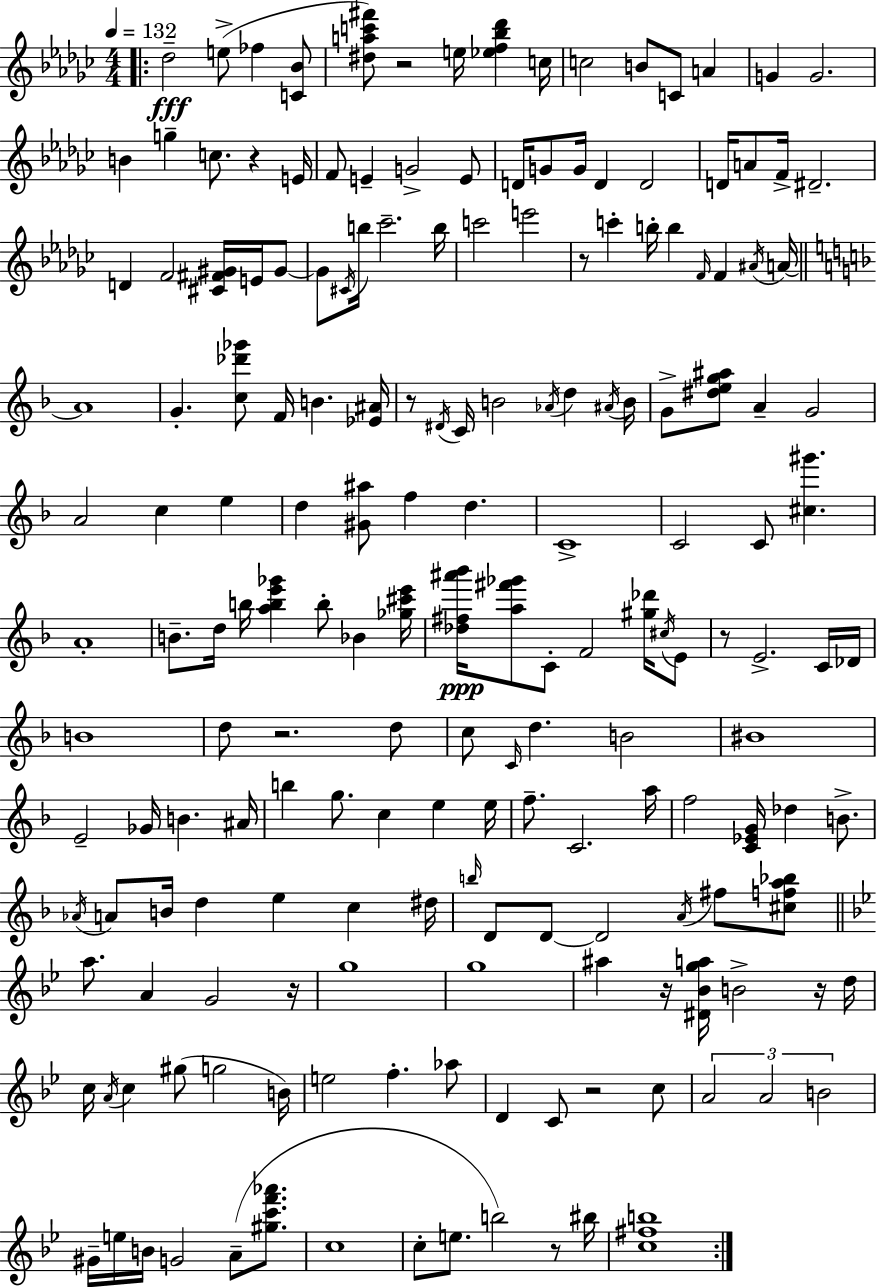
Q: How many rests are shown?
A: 11